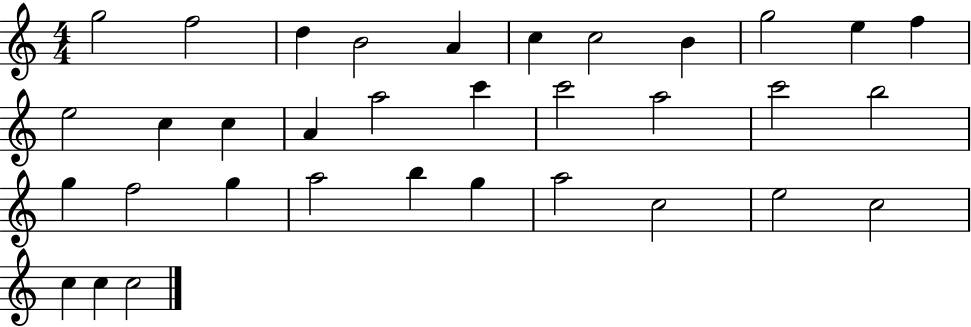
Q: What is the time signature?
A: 4/4